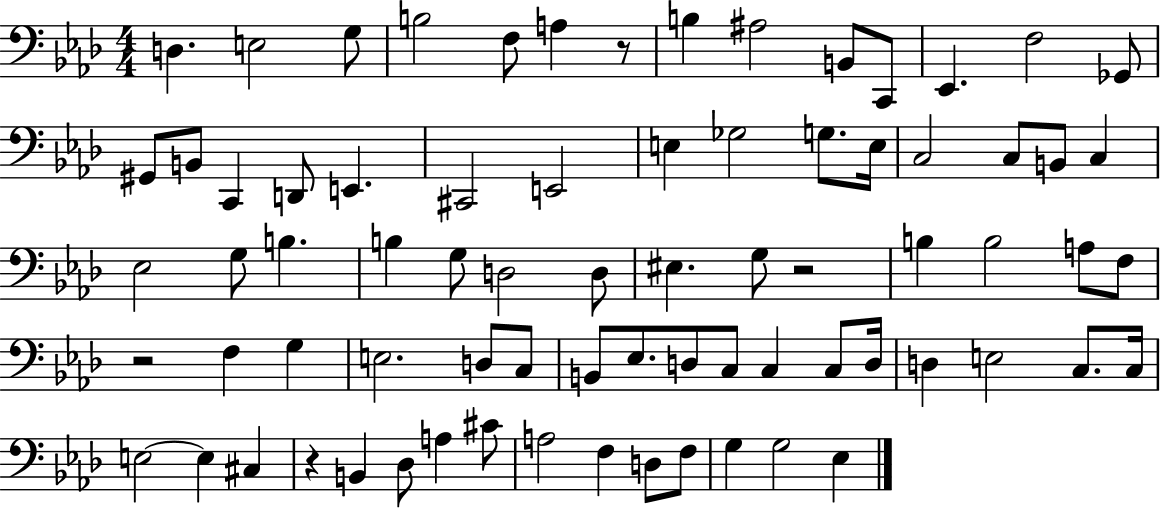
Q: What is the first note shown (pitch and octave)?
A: D3